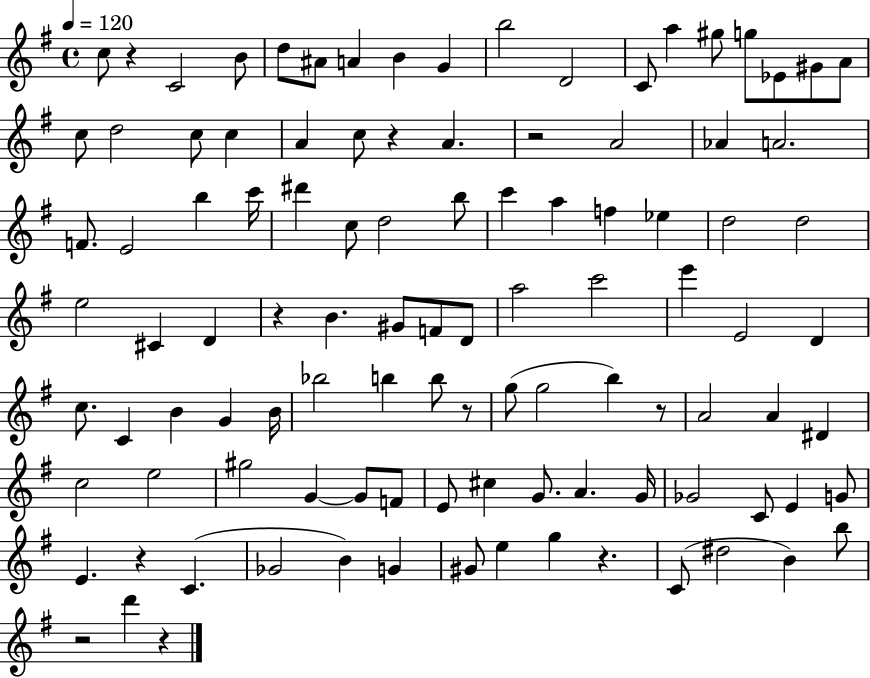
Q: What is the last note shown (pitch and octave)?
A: D6